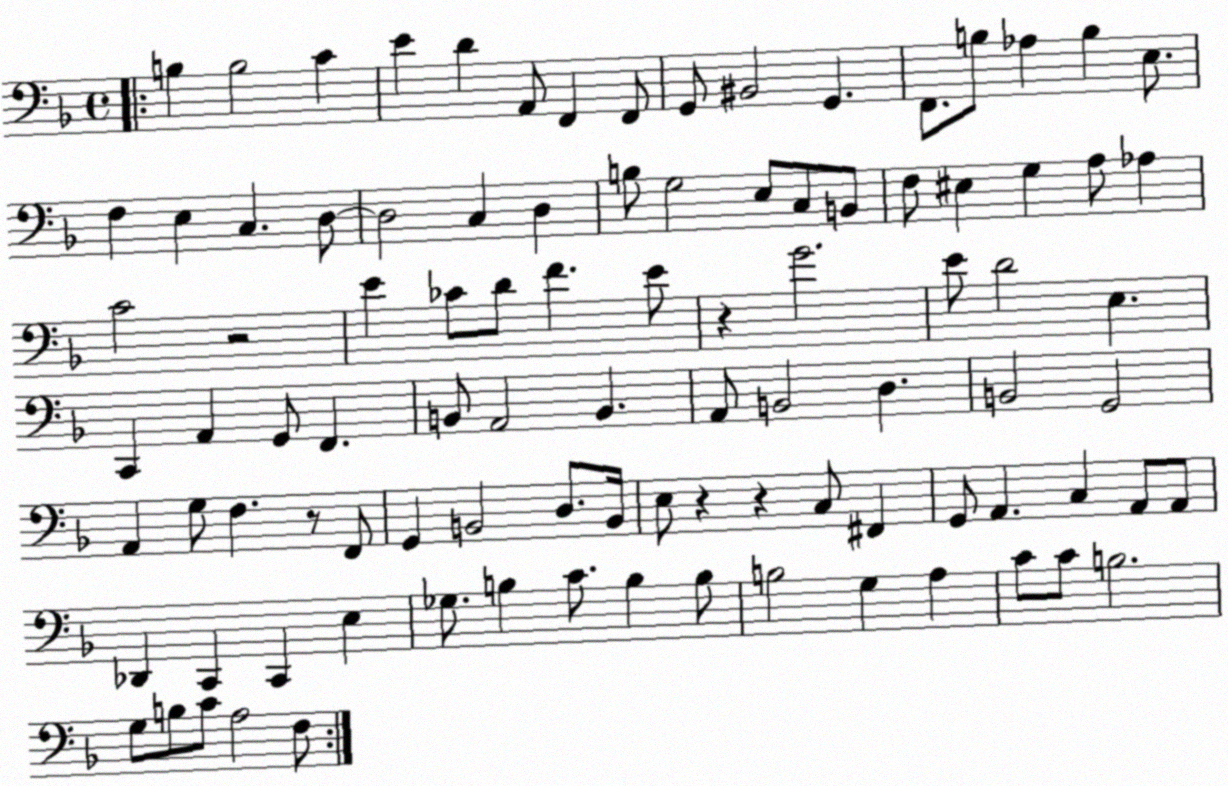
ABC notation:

X:1
T:
M:C
L:1/8
K:F clef=bass
|: =B,2 =B,4 C2 | E2 D2 A,, F,,2 F,, | G,, ^B,,4 G,,3 | F,,3/2 =B, _A,2 =B,2 E,3/2 |
F,2 E,2 C,3 D,- | D,4 C,2 D,2 | =B, G,4 E, C, =B,, | F, ^E,2 G,2 A, _A,2 |
C4 z4 | E2 _C D F3 E | z2 G6 | E D4 E,3 |
C,,2 A,,2 G,, F,,3 | =B,, A,,4 =B,,3 | A,, =B,,4 D,3 | =B,,4 G,,4 |
A,,2 G, F,3 z F,, | G,,2 =B,,4 D,3/2 =B,,/2 | E, z2 z2 C, ^F,,2 | G,, A,,3 C,2 A,, A,, |
_D,,2 C,,2 C,,2 E,2 | _G,3/2 =B,2 C3/2 =B,2 =B, | =B,4 G,2 A,2 | C C =B,6 |
G, =B, C A,4 F, :|